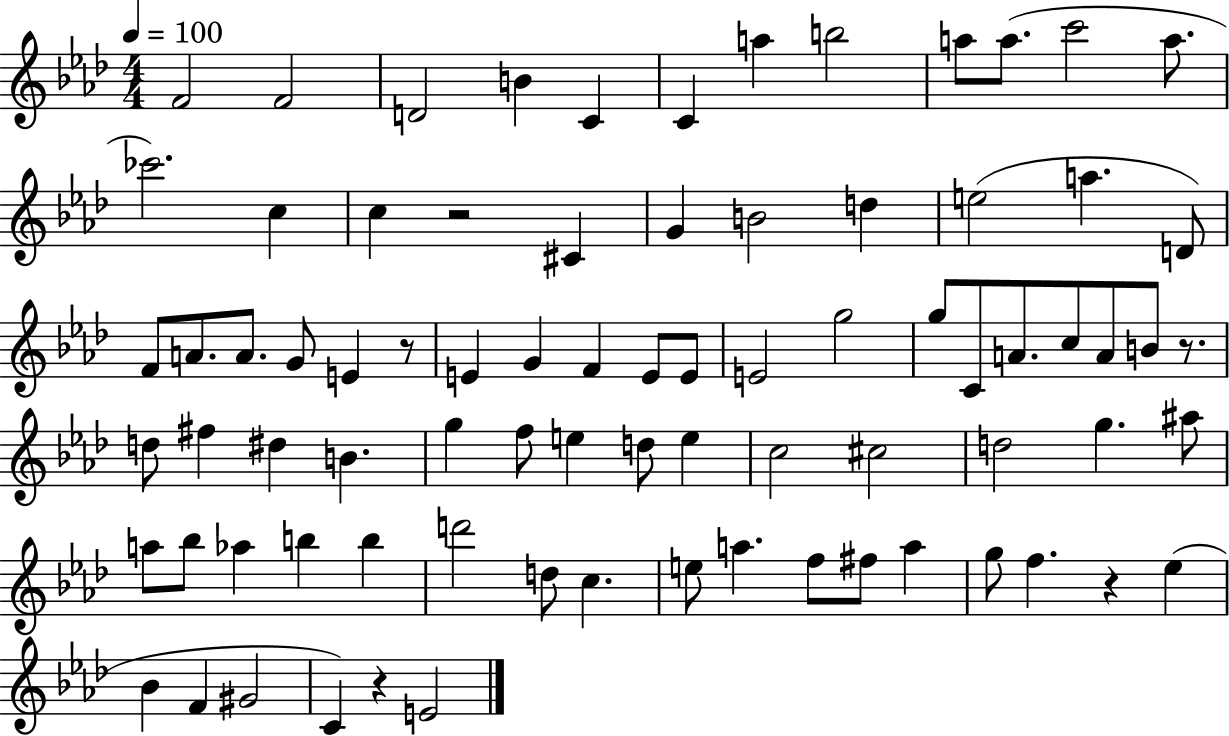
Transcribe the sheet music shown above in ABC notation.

X:1
T:
M:4/4
L:1/8
Q:1/4=100
K:Ab
F4 F4 | =D4 =B2 C2 | C2 =a2 =b4 | =a (=a3/2 c'4 =a3/2 |
_c'6) =c2 | c2 z4 ^C2 | G2 =B4 =d2 | (=e4 =a3 =D) |
F =A3/2 =A3/2 G =E2 z | =E2 G2 F2 =E =E | =E4 g4 | g C =A3/2 c =A =B z3/2 |
=d ^f2 ^d2 =B3 | g2 f =e2 =d =e2 | c4 ^c4 | =d4 g3 ^a |
=a b _a2 =b2 =b2 | =d'4 =d c3 | =e =a3 f ^f =a2 | g f3 z2 (e2 |
B2 F2 ^G4 | C2) z2 =E4 |]